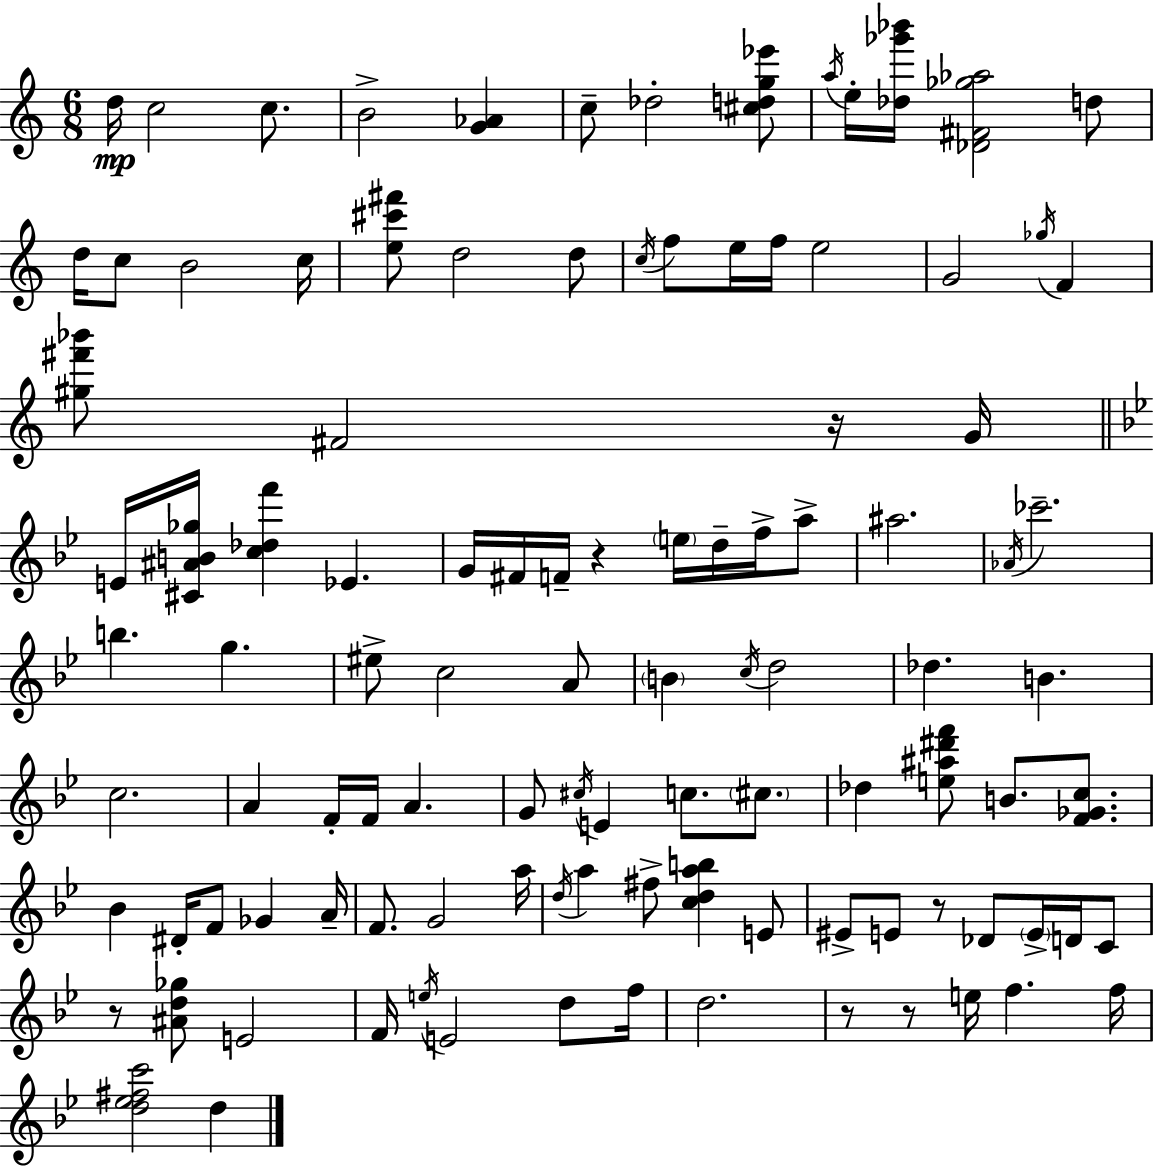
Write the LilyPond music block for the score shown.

{
  \clef treble
  \numericTimeSignature
  \time 6/8
  \key a \minor
  d''16\mp c''2 c''8. | b'2-> <g' aes'>4 | c''8-- des''2-. <cis'' d'' g'' ees'''>8 | \acciaccatura { a''16 } e''16-. <des'' ges''' bes'''>16 <des' fis' ges'' aes''>2 d''8 | \break d''16 c''8 b'2 c''16 | <e'' cis''' fis'''>8 d''2 d''8 | \acciaccatura { c''16 } f''8 e''16 f''16 e''2 | g'2 \acciaccatura { ges''16 } f'4 | \break <gis'' fis''' bes'''>8 fis'2 r16 g'16 | \bar "||" \break \key bes \major e'16 <cis' ais' b' ges''>16 <c'' des'' f'''>4 ees'4. | g'16 fis'16 f'16-- r4 \parenthesize e''16 d''16-- f''16-> a''8-> | ais''2. | \acciaccatura { aes'16 } ces'''2.-- | \break b''4. g''4. | eis''8-> c''2 a'8 | \parenthesize b'4 \acciaccatura { c''16 } d''2 | des''4. b'4. | \break c''2. | a'4 f'16-. f'16 a'4. | g'8 \acciaccatura { cis''16 } e'4 c''8. \parenthesize cis''8. | des''4 <e'' ais'' dis''' f'''>8 b'8. <f' ges' c''>8. | \break bes'4 dis'16-. f'8 ges'4 a'16-- | f'8. g'2 a''16 | \acciaccatura { d''16 } a''4 fis''8-> <c'' d'' a'' b''>4 e'8 | eis'8-> e'8 r8 des'8 \parenthesize e'16-> d'16 c'8 | \break r8 <ais' d'' ges''>8 e'2 | f'16 \acciaccatura { e''16 } e'2 d''8 f''16 | d''2. | r8 r8 e''16 f''4. f''16 | \break <d'' ees'' fis'' c'''>2 d''4 | \bar "|."
}